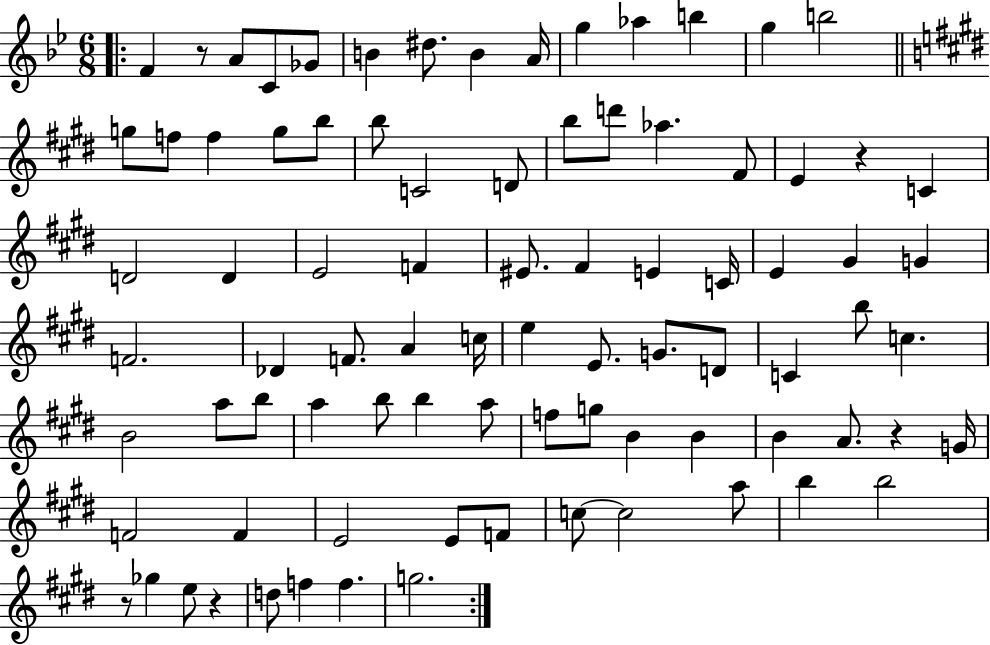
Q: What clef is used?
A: treble